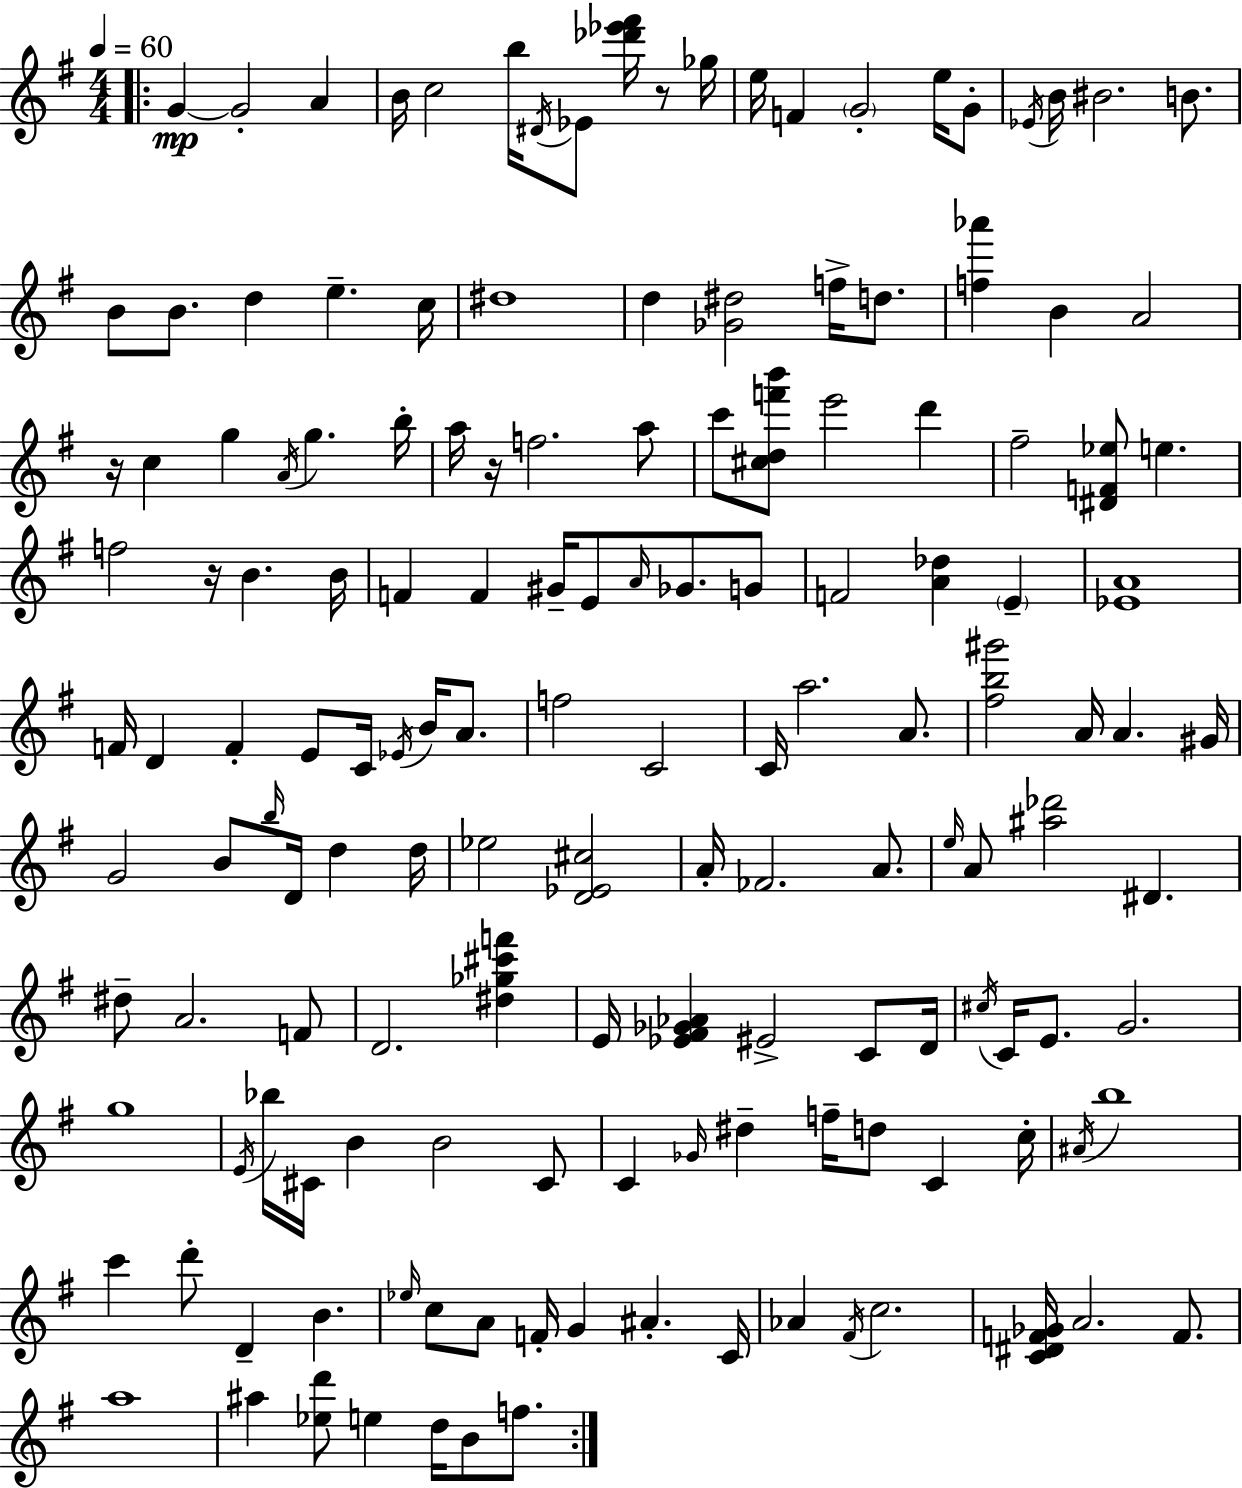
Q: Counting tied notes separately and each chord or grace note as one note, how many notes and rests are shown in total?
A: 151